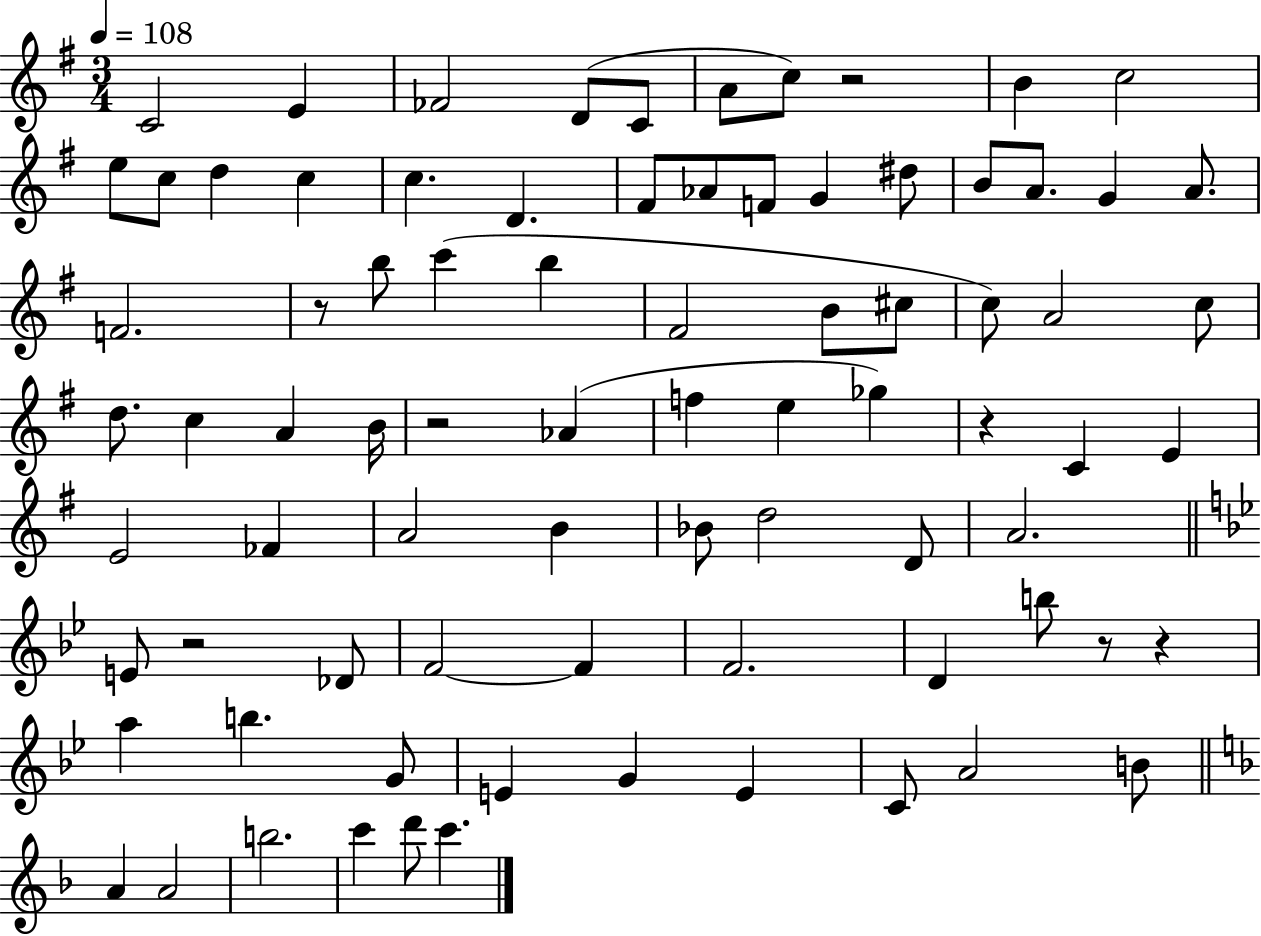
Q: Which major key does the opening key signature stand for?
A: G major